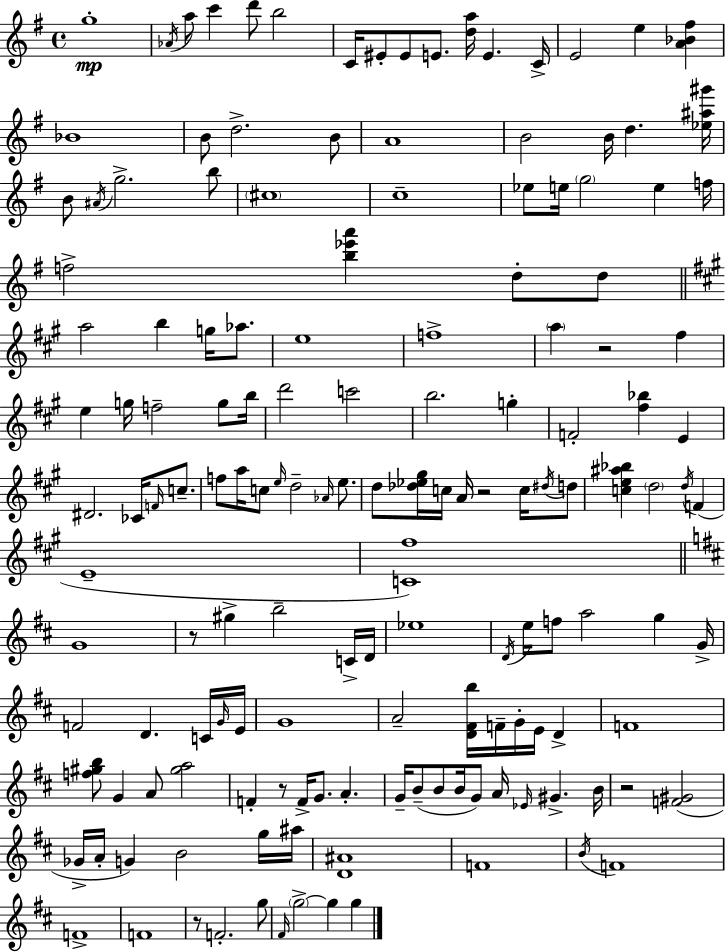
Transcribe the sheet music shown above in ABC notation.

X:1
T:
M:C
L:1/8
K:Em
!mp!.g8 | {/_A/2} =a c'2 d' b4 | C/2 .^E ^E =E3/2 [da]/2 =E3 !accent!C/2 | E4 e2 [A_Bf]2 |
_B8 | B !accent!d6 B | A8 | B4 B/2 d3 [_e^a^g']/2 |
B {/^A/2} !accent!g6 b | ^c8 | !tenuto!c8 | _e =e/2 g4 =e2 =f/2 |
!accent!=f4 [b_e'a']2 .d d ||
K:A
a4 b2 =g/2 _a3/2 | e8 | !accent!=f8 | a2 z4 f2 |
e2 =g/2 !tenuto!=f4 =g b/2 | d'4 =c'4 | b6 .=g2 | .=F4 [^f_b]2 E2 |
^D6 _C/2 {=F/2} !tenuto!=c3/2 | =f a/2 =c {e/2} !tenuto!d4 {_A/2} e3/2 | d [_d_eg]/2 =c/2 A/2 z4 =c/2 {/^d/2} =d | [=ce^a_b]2 d4 {/d/2} (=F2 |
!tenuto!E8 | [=Cf]8) ||
K:D
G8 | z !accent!^g2 !tenuto!b4 !accent!=C/2 D/2 | _e8 | {/D/2} e/2 =f a4 g2 !accent!G/2 |
=F4 D3 =C/2 {G/2} E/2 | G8 | !tenuto!A4 [DFb]/2 !tenuto!=F/2 .G/2 E/2 !accent!D2 | =F8 |
[=f^gb] =G2 A [^ga]4 | .=F2 z !accent!=F/2 G3/2 .A3 | !tenuto!G/2 (!tenuto!B B B/2 G) A/2 {_E/2} !accent!^G3 B/2 | z4 ([=F^G]4 |
!accent!_G/2 .A/2 =G2) B4 =g/2 ^a/2 | [D^A]8 | =F8 | {/B/2} =F8 |
!accent!=F8 | =F8 | z .=F6 g | {F/2} !accent!g4- g2 g2 |]